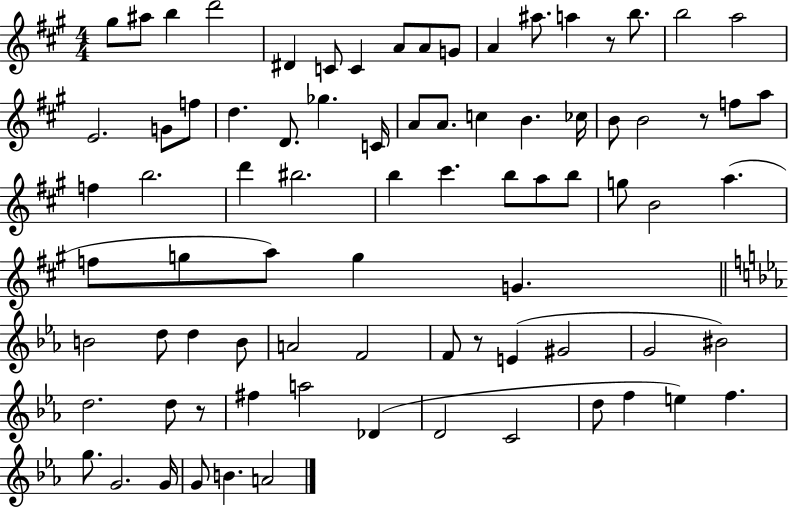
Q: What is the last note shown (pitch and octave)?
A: A4